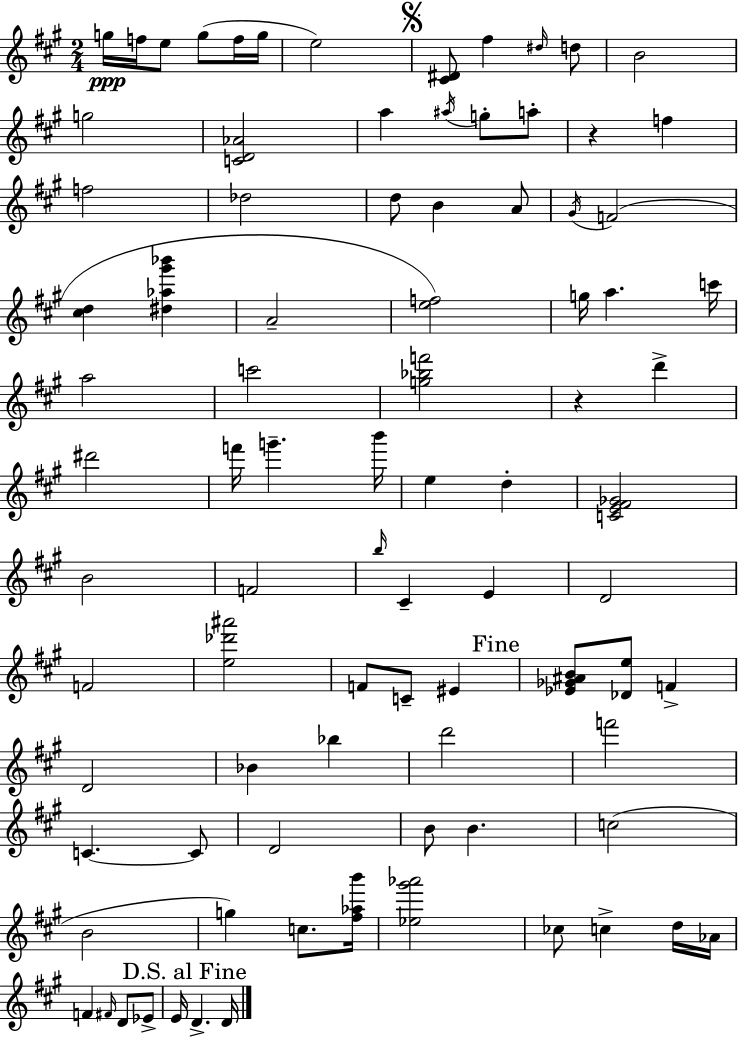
G5/s F5/s E5/e G5/e F5/s G5/s E5/h [C#4,D#4]/e F#5/q {D#5/s} D5/e B4/h G5/h [C4,D4,Ab4]/h A5/q {A#5/s} G5/e A5/e R/q F5/q F5/h Db5/h D5/e B4/q A4/e {G#4/s} F4/h [C#5,D5]/q [D#5,Ab5,G#6,Bb6]/q A4/h [E5,F5]/h G5/s A5/q. C6/s A5/h C6/h [G5,Bb5,F6]/h R/q D6/q D#6/h F6/s G6/q. B6/s E5/q D5/q [C4,E4,F#4,Gb4]/h B4/h F4/h {B5/s} C#4/q E4/q D4/h F4/h [E5,Db6,A#6]/h F4/e C4/e E#4/q [Eb4,Gb4,A#4,B4]/e [Db4,E5]/e F4/q D4/h Bb4/q Bb5/q D6/h F6/h C4/q. C4/e D4/h B4/e B4/q. C5/h B4/h G5/q C5/e. [F#5,Ab5,B6]/s [Eb5,G#6,Ab6]/h Cb5/e C5/q D5/s Ab4/s F4/q {F#4/s} D4/e Eb4/e E4/s D4/q. D4/s